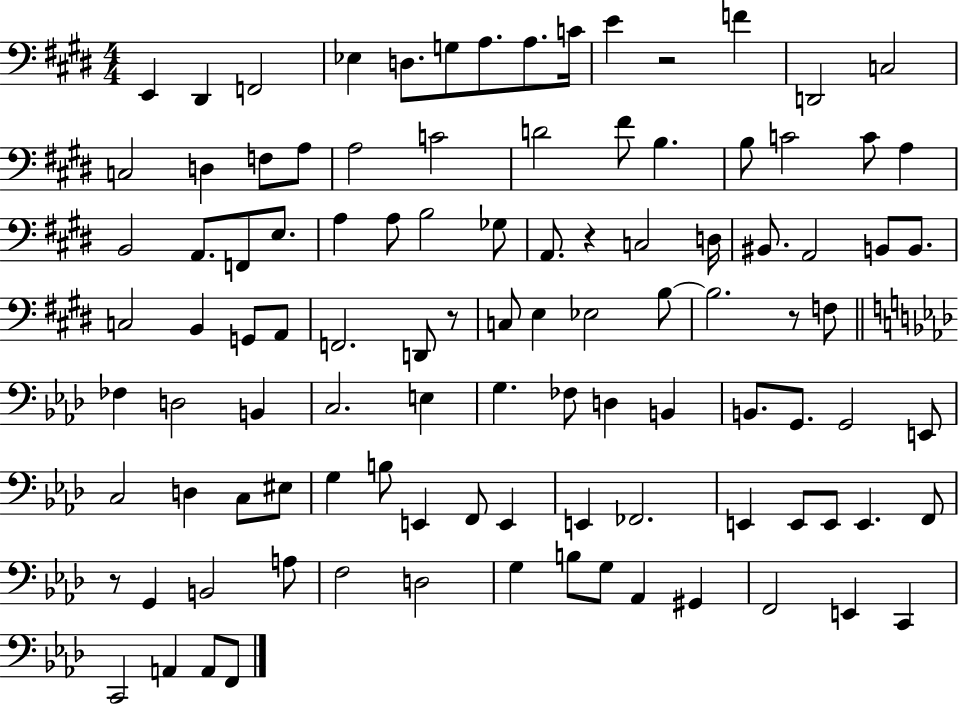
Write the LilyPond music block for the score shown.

{
  \clef bass
  \numericTimeSignature
  \time 4/4
  \key e \major
  e,4 dis,4 f,2 | ees4 d8. g8 a8. a8. c'16 | e'4 r2 f'4 | d,2 c2 | \break c2 d4 f8 a8 | a2 c'2 | d'2 fis'8 b4. | b8 c'2 c'8 a4 | \break b,2 a,8. f,8 e8. | a4 a8 b2 ges8 | a,8. r4 c2 d16 | bis,8. a,2 b,8 b,8. | \break c2 b,4 g,8 a,8 | f,2. d,8 r8 | c8 e4 ees2 b8~ | b2. r8 f8 | \break \bar "||" \break \key f \minor fes4 d2 b,4 | c2. e4 | g4. fes8 d4 b,4 | b,8. g,8. g,2 e,8 | \break c2 d4 c8 eis8 | g4 b8 e,4 f,8 e,4 | e,4 fes,2. | e,4 e,8 e,8 e,4. f,8 | \break r8 g,4 b,2 a8 | f2 d2 | g4 b8 g8 aes,4 gis,4 | f,2 e,4 c,4 | \break c,2 a,4 a,8 f,8 | \bar "|."
}